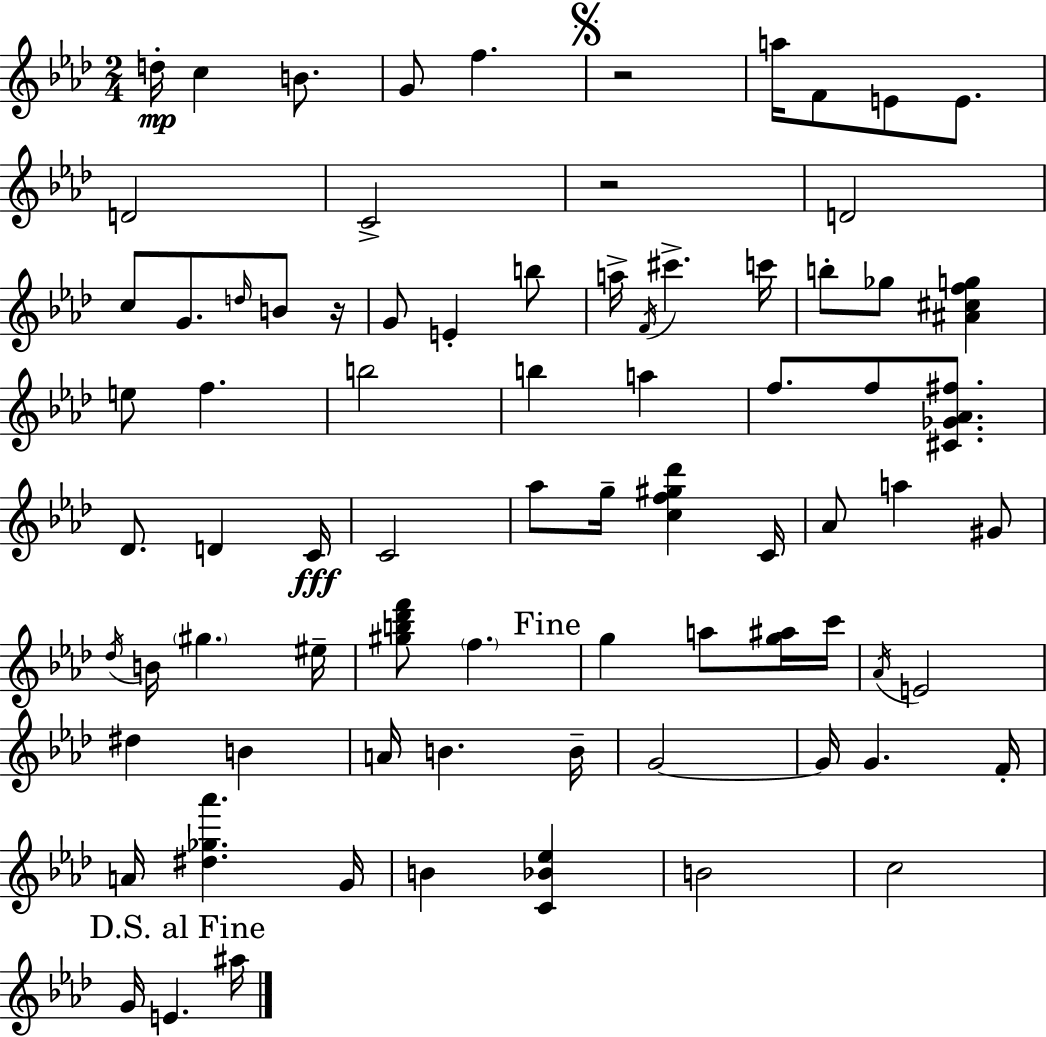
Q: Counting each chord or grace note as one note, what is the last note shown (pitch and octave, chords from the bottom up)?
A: A#5